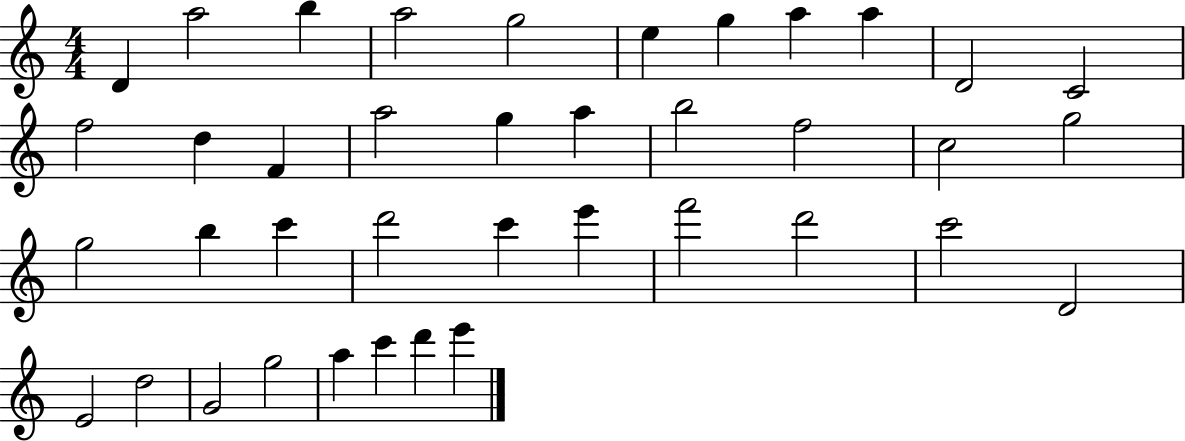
D4/q A5/h B5/q A5/h G5/h E5/q G5/q A5/q A5/q D4/h C4/h F5/h D5/q F4/q A5/h G5/q A5/q B5/h F5/h C5/h G5/h G5/h B5/q C6/q D6/h C6/q E6/q F6/h D6/h C6/h D4/h E4/h D5/h G4/h G5/h A5/q C6/q D6/q E6/q